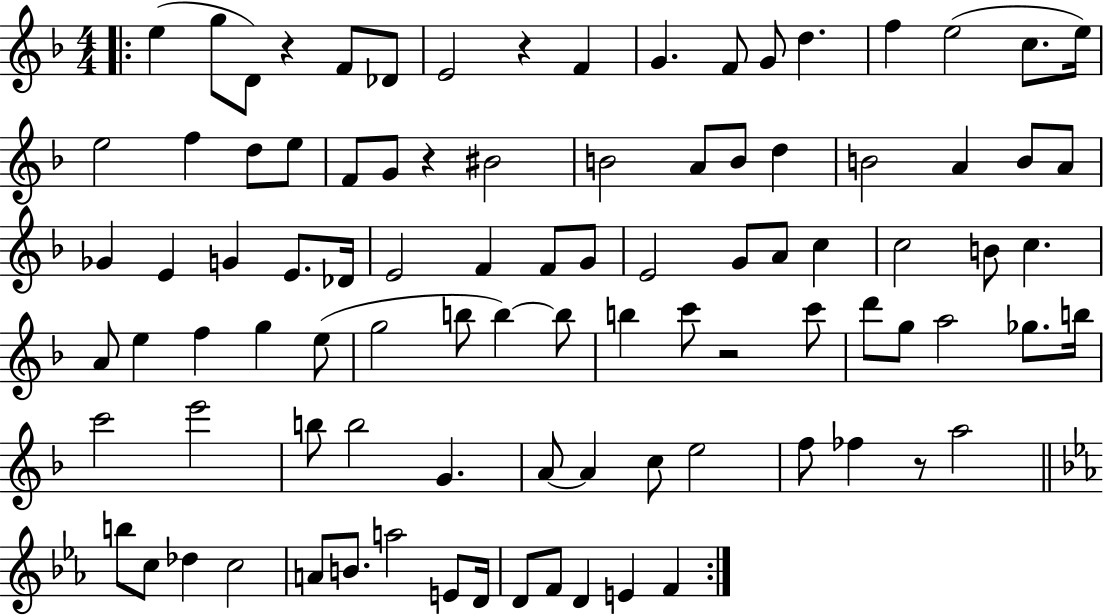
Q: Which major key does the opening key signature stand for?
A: F major